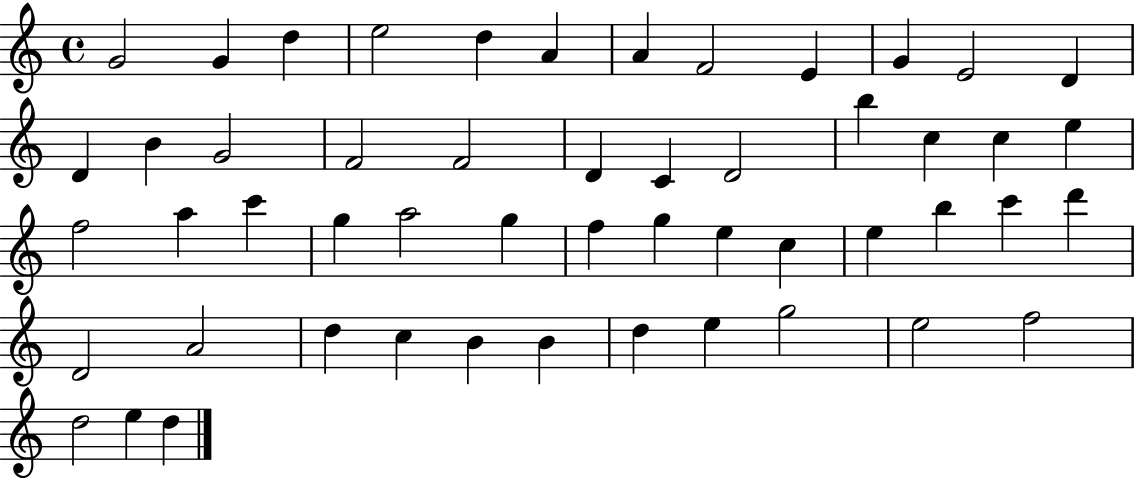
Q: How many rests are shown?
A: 0